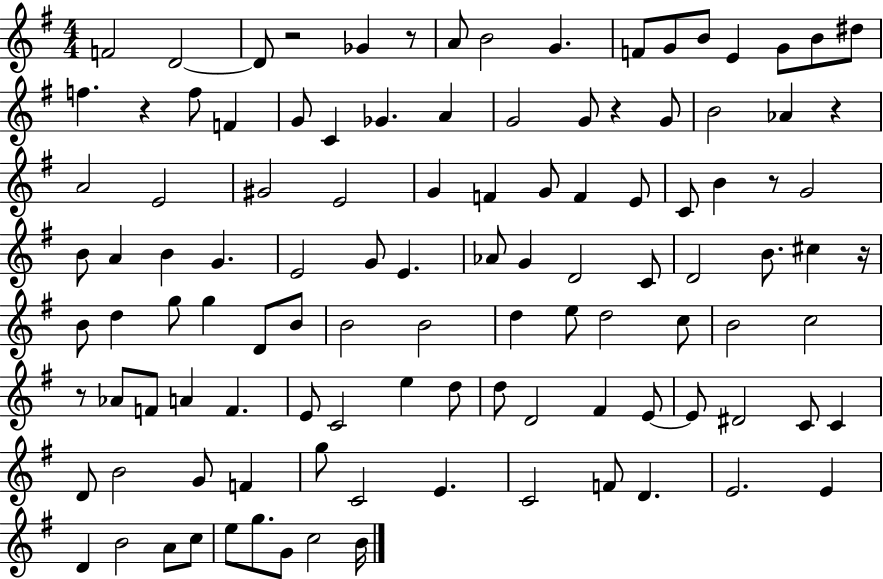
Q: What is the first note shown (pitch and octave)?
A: F4